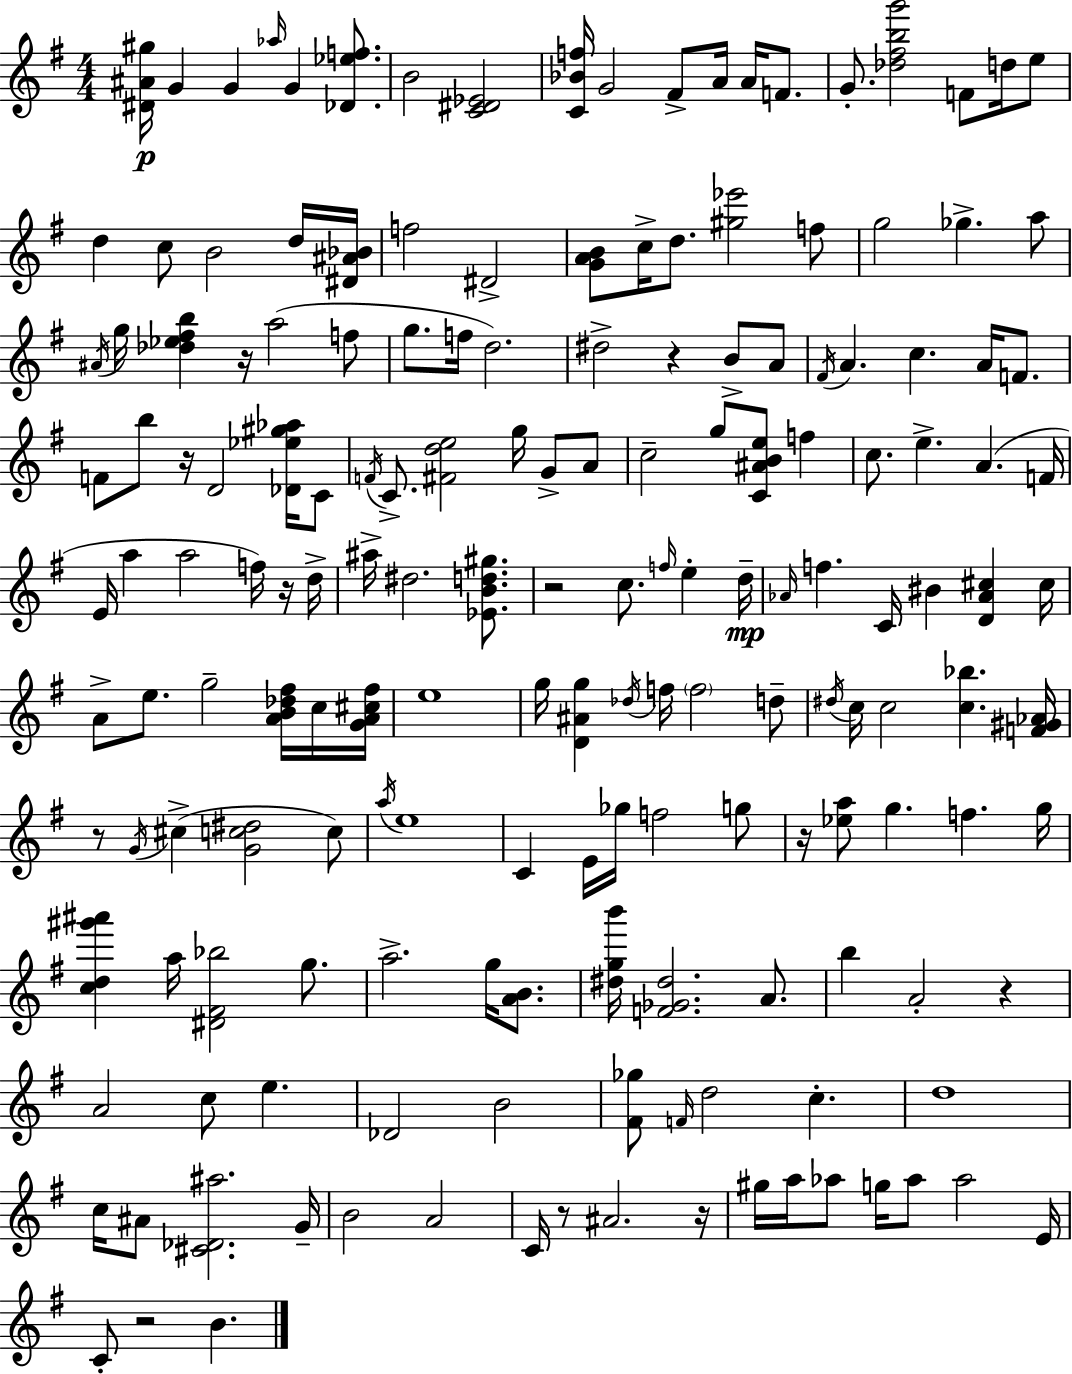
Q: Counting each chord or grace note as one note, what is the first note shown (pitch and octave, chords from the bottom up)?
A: [D#4,A#4,G#5]